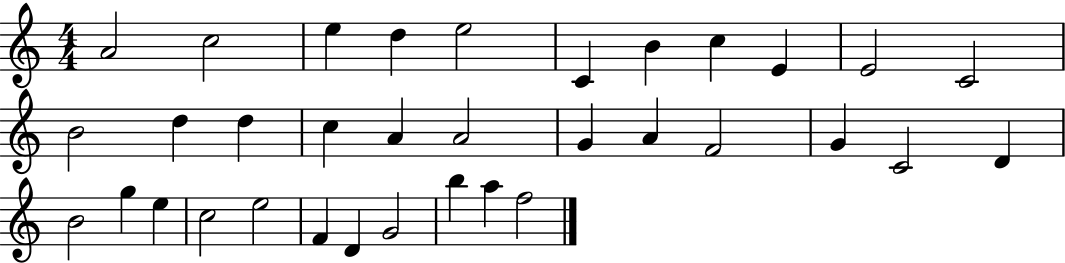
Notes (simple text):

A4/h C5/h E5/q D5/q E5/h C4/q B4/q C5/q E4/q E4/h C4/h B4/h D5/q D5/q C5/q A4/q A4/h G4/q A4/q F4/h G4/q C4/h D4/q B4/h G5/q E5/q C5/h E5/h F4/q D4/q G4/h B5/q A5/q F5/h